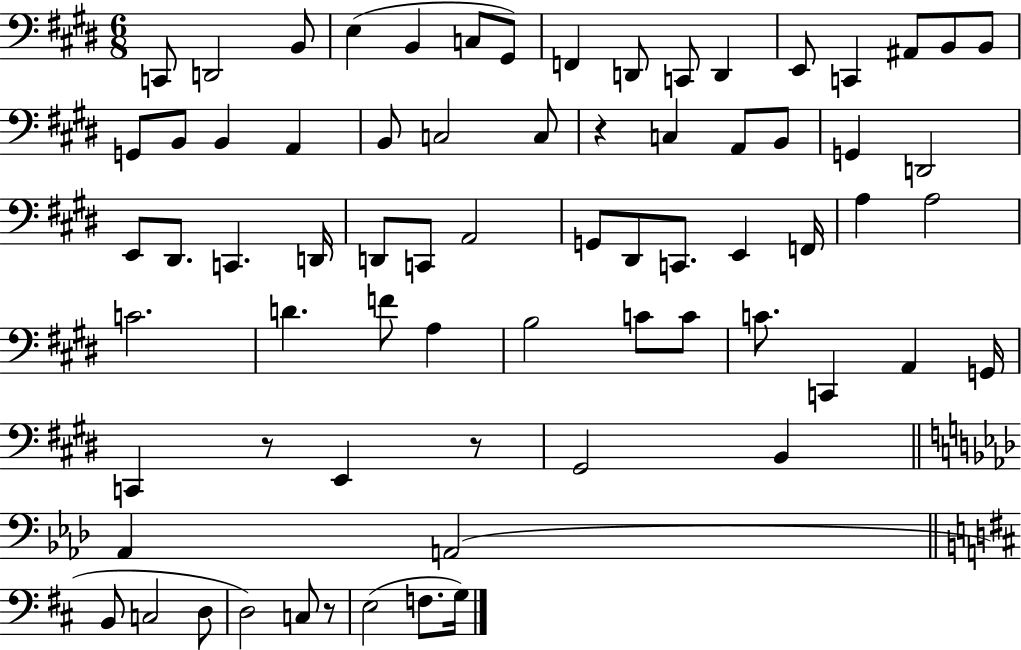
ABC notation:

X:1
T:
M:6/8
L:1/8
K:E clef=bass
=C,, =D,,4 B,, | (E,2 B,,2 =C, G,,) | =F,,2 =D,, =C,, =D,,2 | E,, =C,,2 ^A,, B,, B,, |
=G,, B,, B,,2 A,,2 | B,, =C,4 =C, | z2 =C,2 A,, B,, | =G,,2 =D,,4 |
E,, D,,3/2 =C,,3 =D,,/2 | =D,, =C,, A,,4 | =G,, D,, =C,,3/2 E,,2 =F,,/2 | A,2 A,4 |
=C6 | =D3 =F A,2 | B,4 =C =C | =C3/2 =C,,2 A,,2 =G,,/2 |
=C,,2 z E,,2 z | G,,4 B,,2 ||
K:Ab clef=bass
A,,2 (=A,,4 ||
K:D clef=bass
B,, =C,4 D, | D,4) =C, z | (E,4 =F,3/2 G,/2) |]